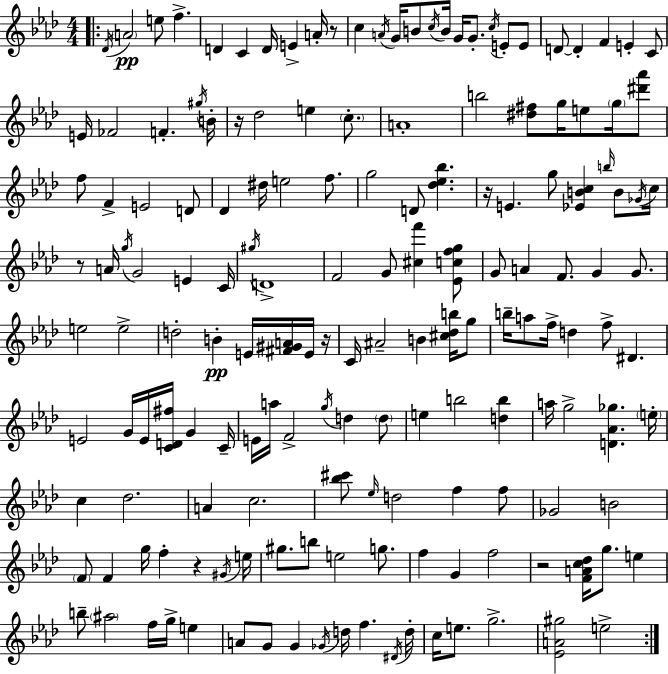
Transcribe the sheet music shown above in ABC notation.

X:1
T:
M:4/4
L:1/8
K:Ab
|: {/D/2} !pp!=A4 =e !accent!f3 | =D2 C2 =D/2 !accent!=E2 .=A/2 z | c2 {/=A/2} G/2 =B {/c/2} =B/2 G/2 .G3/2 {/c/2} .=E =E | =D- .=D2 F2 .=E2 C |
=E/2 _F4 .=F3 {/^g/2} .=B/2 | z/2 d4 =e2 .c3/2 | .=A8 | =b4 [^d^f] g/2 =e g/2 [^d'a'] |
f !accent!F2 =E4 =D | D2 ^d/2 =e4 f3/2 | g4 =D [_deb]3 | z/2 =E3 g [_E=Bc]2 {=b/2} =B {/_G/2} c/2 |
z =A/2 {/g/2} G4 =E2 C/2 | {/^g/2} !accent!=D8 | F4 G [^cf']2 [E=cfg] | G =A2 F3/2 G2 G3/2 |
=e4 !accent!=e4 | .=d4 !pp!.=B2 =E/2 [^F^G=A]/2 =E/2 z/2 | C/2 !tenuto!^A4 =B2 [^cd=b]/2 g | !tenuto!=b/2 =a !accent!f/2 =d2 !accent!f ^D3 |
=E4 G/2 =E/2 [C=D^f]/2 G2 !tenuto!C/2 | =E/2 =a/2 !accent!F4 {/g/2} =d2 =d | =e2 =b4 [=d=b]2 | =a/2 !accent!g4 [=D_A_g]3 .=e/2 |
c2 d6 | =A2 c6 | [b^c'] {e/2} =d4 f2 f | _G4 =B4 |
F F2 g/2 .f2 z2 {/^G/2} =e/2 | ^g3/2 =b =e4 =g3/2 | f2 G2 f4 | z4 [F=Acd]/2 g3/2 =e2 |
!tenuto!=b ^a4 f/2 !accent!g/2 =e2 | =A G G2 {/_G/2} =d/2 f3 {/^D/2} .=d/2 | c/2 =e3/2 !accent!g6 | [E=A^g]4 !accent!=e4 :|